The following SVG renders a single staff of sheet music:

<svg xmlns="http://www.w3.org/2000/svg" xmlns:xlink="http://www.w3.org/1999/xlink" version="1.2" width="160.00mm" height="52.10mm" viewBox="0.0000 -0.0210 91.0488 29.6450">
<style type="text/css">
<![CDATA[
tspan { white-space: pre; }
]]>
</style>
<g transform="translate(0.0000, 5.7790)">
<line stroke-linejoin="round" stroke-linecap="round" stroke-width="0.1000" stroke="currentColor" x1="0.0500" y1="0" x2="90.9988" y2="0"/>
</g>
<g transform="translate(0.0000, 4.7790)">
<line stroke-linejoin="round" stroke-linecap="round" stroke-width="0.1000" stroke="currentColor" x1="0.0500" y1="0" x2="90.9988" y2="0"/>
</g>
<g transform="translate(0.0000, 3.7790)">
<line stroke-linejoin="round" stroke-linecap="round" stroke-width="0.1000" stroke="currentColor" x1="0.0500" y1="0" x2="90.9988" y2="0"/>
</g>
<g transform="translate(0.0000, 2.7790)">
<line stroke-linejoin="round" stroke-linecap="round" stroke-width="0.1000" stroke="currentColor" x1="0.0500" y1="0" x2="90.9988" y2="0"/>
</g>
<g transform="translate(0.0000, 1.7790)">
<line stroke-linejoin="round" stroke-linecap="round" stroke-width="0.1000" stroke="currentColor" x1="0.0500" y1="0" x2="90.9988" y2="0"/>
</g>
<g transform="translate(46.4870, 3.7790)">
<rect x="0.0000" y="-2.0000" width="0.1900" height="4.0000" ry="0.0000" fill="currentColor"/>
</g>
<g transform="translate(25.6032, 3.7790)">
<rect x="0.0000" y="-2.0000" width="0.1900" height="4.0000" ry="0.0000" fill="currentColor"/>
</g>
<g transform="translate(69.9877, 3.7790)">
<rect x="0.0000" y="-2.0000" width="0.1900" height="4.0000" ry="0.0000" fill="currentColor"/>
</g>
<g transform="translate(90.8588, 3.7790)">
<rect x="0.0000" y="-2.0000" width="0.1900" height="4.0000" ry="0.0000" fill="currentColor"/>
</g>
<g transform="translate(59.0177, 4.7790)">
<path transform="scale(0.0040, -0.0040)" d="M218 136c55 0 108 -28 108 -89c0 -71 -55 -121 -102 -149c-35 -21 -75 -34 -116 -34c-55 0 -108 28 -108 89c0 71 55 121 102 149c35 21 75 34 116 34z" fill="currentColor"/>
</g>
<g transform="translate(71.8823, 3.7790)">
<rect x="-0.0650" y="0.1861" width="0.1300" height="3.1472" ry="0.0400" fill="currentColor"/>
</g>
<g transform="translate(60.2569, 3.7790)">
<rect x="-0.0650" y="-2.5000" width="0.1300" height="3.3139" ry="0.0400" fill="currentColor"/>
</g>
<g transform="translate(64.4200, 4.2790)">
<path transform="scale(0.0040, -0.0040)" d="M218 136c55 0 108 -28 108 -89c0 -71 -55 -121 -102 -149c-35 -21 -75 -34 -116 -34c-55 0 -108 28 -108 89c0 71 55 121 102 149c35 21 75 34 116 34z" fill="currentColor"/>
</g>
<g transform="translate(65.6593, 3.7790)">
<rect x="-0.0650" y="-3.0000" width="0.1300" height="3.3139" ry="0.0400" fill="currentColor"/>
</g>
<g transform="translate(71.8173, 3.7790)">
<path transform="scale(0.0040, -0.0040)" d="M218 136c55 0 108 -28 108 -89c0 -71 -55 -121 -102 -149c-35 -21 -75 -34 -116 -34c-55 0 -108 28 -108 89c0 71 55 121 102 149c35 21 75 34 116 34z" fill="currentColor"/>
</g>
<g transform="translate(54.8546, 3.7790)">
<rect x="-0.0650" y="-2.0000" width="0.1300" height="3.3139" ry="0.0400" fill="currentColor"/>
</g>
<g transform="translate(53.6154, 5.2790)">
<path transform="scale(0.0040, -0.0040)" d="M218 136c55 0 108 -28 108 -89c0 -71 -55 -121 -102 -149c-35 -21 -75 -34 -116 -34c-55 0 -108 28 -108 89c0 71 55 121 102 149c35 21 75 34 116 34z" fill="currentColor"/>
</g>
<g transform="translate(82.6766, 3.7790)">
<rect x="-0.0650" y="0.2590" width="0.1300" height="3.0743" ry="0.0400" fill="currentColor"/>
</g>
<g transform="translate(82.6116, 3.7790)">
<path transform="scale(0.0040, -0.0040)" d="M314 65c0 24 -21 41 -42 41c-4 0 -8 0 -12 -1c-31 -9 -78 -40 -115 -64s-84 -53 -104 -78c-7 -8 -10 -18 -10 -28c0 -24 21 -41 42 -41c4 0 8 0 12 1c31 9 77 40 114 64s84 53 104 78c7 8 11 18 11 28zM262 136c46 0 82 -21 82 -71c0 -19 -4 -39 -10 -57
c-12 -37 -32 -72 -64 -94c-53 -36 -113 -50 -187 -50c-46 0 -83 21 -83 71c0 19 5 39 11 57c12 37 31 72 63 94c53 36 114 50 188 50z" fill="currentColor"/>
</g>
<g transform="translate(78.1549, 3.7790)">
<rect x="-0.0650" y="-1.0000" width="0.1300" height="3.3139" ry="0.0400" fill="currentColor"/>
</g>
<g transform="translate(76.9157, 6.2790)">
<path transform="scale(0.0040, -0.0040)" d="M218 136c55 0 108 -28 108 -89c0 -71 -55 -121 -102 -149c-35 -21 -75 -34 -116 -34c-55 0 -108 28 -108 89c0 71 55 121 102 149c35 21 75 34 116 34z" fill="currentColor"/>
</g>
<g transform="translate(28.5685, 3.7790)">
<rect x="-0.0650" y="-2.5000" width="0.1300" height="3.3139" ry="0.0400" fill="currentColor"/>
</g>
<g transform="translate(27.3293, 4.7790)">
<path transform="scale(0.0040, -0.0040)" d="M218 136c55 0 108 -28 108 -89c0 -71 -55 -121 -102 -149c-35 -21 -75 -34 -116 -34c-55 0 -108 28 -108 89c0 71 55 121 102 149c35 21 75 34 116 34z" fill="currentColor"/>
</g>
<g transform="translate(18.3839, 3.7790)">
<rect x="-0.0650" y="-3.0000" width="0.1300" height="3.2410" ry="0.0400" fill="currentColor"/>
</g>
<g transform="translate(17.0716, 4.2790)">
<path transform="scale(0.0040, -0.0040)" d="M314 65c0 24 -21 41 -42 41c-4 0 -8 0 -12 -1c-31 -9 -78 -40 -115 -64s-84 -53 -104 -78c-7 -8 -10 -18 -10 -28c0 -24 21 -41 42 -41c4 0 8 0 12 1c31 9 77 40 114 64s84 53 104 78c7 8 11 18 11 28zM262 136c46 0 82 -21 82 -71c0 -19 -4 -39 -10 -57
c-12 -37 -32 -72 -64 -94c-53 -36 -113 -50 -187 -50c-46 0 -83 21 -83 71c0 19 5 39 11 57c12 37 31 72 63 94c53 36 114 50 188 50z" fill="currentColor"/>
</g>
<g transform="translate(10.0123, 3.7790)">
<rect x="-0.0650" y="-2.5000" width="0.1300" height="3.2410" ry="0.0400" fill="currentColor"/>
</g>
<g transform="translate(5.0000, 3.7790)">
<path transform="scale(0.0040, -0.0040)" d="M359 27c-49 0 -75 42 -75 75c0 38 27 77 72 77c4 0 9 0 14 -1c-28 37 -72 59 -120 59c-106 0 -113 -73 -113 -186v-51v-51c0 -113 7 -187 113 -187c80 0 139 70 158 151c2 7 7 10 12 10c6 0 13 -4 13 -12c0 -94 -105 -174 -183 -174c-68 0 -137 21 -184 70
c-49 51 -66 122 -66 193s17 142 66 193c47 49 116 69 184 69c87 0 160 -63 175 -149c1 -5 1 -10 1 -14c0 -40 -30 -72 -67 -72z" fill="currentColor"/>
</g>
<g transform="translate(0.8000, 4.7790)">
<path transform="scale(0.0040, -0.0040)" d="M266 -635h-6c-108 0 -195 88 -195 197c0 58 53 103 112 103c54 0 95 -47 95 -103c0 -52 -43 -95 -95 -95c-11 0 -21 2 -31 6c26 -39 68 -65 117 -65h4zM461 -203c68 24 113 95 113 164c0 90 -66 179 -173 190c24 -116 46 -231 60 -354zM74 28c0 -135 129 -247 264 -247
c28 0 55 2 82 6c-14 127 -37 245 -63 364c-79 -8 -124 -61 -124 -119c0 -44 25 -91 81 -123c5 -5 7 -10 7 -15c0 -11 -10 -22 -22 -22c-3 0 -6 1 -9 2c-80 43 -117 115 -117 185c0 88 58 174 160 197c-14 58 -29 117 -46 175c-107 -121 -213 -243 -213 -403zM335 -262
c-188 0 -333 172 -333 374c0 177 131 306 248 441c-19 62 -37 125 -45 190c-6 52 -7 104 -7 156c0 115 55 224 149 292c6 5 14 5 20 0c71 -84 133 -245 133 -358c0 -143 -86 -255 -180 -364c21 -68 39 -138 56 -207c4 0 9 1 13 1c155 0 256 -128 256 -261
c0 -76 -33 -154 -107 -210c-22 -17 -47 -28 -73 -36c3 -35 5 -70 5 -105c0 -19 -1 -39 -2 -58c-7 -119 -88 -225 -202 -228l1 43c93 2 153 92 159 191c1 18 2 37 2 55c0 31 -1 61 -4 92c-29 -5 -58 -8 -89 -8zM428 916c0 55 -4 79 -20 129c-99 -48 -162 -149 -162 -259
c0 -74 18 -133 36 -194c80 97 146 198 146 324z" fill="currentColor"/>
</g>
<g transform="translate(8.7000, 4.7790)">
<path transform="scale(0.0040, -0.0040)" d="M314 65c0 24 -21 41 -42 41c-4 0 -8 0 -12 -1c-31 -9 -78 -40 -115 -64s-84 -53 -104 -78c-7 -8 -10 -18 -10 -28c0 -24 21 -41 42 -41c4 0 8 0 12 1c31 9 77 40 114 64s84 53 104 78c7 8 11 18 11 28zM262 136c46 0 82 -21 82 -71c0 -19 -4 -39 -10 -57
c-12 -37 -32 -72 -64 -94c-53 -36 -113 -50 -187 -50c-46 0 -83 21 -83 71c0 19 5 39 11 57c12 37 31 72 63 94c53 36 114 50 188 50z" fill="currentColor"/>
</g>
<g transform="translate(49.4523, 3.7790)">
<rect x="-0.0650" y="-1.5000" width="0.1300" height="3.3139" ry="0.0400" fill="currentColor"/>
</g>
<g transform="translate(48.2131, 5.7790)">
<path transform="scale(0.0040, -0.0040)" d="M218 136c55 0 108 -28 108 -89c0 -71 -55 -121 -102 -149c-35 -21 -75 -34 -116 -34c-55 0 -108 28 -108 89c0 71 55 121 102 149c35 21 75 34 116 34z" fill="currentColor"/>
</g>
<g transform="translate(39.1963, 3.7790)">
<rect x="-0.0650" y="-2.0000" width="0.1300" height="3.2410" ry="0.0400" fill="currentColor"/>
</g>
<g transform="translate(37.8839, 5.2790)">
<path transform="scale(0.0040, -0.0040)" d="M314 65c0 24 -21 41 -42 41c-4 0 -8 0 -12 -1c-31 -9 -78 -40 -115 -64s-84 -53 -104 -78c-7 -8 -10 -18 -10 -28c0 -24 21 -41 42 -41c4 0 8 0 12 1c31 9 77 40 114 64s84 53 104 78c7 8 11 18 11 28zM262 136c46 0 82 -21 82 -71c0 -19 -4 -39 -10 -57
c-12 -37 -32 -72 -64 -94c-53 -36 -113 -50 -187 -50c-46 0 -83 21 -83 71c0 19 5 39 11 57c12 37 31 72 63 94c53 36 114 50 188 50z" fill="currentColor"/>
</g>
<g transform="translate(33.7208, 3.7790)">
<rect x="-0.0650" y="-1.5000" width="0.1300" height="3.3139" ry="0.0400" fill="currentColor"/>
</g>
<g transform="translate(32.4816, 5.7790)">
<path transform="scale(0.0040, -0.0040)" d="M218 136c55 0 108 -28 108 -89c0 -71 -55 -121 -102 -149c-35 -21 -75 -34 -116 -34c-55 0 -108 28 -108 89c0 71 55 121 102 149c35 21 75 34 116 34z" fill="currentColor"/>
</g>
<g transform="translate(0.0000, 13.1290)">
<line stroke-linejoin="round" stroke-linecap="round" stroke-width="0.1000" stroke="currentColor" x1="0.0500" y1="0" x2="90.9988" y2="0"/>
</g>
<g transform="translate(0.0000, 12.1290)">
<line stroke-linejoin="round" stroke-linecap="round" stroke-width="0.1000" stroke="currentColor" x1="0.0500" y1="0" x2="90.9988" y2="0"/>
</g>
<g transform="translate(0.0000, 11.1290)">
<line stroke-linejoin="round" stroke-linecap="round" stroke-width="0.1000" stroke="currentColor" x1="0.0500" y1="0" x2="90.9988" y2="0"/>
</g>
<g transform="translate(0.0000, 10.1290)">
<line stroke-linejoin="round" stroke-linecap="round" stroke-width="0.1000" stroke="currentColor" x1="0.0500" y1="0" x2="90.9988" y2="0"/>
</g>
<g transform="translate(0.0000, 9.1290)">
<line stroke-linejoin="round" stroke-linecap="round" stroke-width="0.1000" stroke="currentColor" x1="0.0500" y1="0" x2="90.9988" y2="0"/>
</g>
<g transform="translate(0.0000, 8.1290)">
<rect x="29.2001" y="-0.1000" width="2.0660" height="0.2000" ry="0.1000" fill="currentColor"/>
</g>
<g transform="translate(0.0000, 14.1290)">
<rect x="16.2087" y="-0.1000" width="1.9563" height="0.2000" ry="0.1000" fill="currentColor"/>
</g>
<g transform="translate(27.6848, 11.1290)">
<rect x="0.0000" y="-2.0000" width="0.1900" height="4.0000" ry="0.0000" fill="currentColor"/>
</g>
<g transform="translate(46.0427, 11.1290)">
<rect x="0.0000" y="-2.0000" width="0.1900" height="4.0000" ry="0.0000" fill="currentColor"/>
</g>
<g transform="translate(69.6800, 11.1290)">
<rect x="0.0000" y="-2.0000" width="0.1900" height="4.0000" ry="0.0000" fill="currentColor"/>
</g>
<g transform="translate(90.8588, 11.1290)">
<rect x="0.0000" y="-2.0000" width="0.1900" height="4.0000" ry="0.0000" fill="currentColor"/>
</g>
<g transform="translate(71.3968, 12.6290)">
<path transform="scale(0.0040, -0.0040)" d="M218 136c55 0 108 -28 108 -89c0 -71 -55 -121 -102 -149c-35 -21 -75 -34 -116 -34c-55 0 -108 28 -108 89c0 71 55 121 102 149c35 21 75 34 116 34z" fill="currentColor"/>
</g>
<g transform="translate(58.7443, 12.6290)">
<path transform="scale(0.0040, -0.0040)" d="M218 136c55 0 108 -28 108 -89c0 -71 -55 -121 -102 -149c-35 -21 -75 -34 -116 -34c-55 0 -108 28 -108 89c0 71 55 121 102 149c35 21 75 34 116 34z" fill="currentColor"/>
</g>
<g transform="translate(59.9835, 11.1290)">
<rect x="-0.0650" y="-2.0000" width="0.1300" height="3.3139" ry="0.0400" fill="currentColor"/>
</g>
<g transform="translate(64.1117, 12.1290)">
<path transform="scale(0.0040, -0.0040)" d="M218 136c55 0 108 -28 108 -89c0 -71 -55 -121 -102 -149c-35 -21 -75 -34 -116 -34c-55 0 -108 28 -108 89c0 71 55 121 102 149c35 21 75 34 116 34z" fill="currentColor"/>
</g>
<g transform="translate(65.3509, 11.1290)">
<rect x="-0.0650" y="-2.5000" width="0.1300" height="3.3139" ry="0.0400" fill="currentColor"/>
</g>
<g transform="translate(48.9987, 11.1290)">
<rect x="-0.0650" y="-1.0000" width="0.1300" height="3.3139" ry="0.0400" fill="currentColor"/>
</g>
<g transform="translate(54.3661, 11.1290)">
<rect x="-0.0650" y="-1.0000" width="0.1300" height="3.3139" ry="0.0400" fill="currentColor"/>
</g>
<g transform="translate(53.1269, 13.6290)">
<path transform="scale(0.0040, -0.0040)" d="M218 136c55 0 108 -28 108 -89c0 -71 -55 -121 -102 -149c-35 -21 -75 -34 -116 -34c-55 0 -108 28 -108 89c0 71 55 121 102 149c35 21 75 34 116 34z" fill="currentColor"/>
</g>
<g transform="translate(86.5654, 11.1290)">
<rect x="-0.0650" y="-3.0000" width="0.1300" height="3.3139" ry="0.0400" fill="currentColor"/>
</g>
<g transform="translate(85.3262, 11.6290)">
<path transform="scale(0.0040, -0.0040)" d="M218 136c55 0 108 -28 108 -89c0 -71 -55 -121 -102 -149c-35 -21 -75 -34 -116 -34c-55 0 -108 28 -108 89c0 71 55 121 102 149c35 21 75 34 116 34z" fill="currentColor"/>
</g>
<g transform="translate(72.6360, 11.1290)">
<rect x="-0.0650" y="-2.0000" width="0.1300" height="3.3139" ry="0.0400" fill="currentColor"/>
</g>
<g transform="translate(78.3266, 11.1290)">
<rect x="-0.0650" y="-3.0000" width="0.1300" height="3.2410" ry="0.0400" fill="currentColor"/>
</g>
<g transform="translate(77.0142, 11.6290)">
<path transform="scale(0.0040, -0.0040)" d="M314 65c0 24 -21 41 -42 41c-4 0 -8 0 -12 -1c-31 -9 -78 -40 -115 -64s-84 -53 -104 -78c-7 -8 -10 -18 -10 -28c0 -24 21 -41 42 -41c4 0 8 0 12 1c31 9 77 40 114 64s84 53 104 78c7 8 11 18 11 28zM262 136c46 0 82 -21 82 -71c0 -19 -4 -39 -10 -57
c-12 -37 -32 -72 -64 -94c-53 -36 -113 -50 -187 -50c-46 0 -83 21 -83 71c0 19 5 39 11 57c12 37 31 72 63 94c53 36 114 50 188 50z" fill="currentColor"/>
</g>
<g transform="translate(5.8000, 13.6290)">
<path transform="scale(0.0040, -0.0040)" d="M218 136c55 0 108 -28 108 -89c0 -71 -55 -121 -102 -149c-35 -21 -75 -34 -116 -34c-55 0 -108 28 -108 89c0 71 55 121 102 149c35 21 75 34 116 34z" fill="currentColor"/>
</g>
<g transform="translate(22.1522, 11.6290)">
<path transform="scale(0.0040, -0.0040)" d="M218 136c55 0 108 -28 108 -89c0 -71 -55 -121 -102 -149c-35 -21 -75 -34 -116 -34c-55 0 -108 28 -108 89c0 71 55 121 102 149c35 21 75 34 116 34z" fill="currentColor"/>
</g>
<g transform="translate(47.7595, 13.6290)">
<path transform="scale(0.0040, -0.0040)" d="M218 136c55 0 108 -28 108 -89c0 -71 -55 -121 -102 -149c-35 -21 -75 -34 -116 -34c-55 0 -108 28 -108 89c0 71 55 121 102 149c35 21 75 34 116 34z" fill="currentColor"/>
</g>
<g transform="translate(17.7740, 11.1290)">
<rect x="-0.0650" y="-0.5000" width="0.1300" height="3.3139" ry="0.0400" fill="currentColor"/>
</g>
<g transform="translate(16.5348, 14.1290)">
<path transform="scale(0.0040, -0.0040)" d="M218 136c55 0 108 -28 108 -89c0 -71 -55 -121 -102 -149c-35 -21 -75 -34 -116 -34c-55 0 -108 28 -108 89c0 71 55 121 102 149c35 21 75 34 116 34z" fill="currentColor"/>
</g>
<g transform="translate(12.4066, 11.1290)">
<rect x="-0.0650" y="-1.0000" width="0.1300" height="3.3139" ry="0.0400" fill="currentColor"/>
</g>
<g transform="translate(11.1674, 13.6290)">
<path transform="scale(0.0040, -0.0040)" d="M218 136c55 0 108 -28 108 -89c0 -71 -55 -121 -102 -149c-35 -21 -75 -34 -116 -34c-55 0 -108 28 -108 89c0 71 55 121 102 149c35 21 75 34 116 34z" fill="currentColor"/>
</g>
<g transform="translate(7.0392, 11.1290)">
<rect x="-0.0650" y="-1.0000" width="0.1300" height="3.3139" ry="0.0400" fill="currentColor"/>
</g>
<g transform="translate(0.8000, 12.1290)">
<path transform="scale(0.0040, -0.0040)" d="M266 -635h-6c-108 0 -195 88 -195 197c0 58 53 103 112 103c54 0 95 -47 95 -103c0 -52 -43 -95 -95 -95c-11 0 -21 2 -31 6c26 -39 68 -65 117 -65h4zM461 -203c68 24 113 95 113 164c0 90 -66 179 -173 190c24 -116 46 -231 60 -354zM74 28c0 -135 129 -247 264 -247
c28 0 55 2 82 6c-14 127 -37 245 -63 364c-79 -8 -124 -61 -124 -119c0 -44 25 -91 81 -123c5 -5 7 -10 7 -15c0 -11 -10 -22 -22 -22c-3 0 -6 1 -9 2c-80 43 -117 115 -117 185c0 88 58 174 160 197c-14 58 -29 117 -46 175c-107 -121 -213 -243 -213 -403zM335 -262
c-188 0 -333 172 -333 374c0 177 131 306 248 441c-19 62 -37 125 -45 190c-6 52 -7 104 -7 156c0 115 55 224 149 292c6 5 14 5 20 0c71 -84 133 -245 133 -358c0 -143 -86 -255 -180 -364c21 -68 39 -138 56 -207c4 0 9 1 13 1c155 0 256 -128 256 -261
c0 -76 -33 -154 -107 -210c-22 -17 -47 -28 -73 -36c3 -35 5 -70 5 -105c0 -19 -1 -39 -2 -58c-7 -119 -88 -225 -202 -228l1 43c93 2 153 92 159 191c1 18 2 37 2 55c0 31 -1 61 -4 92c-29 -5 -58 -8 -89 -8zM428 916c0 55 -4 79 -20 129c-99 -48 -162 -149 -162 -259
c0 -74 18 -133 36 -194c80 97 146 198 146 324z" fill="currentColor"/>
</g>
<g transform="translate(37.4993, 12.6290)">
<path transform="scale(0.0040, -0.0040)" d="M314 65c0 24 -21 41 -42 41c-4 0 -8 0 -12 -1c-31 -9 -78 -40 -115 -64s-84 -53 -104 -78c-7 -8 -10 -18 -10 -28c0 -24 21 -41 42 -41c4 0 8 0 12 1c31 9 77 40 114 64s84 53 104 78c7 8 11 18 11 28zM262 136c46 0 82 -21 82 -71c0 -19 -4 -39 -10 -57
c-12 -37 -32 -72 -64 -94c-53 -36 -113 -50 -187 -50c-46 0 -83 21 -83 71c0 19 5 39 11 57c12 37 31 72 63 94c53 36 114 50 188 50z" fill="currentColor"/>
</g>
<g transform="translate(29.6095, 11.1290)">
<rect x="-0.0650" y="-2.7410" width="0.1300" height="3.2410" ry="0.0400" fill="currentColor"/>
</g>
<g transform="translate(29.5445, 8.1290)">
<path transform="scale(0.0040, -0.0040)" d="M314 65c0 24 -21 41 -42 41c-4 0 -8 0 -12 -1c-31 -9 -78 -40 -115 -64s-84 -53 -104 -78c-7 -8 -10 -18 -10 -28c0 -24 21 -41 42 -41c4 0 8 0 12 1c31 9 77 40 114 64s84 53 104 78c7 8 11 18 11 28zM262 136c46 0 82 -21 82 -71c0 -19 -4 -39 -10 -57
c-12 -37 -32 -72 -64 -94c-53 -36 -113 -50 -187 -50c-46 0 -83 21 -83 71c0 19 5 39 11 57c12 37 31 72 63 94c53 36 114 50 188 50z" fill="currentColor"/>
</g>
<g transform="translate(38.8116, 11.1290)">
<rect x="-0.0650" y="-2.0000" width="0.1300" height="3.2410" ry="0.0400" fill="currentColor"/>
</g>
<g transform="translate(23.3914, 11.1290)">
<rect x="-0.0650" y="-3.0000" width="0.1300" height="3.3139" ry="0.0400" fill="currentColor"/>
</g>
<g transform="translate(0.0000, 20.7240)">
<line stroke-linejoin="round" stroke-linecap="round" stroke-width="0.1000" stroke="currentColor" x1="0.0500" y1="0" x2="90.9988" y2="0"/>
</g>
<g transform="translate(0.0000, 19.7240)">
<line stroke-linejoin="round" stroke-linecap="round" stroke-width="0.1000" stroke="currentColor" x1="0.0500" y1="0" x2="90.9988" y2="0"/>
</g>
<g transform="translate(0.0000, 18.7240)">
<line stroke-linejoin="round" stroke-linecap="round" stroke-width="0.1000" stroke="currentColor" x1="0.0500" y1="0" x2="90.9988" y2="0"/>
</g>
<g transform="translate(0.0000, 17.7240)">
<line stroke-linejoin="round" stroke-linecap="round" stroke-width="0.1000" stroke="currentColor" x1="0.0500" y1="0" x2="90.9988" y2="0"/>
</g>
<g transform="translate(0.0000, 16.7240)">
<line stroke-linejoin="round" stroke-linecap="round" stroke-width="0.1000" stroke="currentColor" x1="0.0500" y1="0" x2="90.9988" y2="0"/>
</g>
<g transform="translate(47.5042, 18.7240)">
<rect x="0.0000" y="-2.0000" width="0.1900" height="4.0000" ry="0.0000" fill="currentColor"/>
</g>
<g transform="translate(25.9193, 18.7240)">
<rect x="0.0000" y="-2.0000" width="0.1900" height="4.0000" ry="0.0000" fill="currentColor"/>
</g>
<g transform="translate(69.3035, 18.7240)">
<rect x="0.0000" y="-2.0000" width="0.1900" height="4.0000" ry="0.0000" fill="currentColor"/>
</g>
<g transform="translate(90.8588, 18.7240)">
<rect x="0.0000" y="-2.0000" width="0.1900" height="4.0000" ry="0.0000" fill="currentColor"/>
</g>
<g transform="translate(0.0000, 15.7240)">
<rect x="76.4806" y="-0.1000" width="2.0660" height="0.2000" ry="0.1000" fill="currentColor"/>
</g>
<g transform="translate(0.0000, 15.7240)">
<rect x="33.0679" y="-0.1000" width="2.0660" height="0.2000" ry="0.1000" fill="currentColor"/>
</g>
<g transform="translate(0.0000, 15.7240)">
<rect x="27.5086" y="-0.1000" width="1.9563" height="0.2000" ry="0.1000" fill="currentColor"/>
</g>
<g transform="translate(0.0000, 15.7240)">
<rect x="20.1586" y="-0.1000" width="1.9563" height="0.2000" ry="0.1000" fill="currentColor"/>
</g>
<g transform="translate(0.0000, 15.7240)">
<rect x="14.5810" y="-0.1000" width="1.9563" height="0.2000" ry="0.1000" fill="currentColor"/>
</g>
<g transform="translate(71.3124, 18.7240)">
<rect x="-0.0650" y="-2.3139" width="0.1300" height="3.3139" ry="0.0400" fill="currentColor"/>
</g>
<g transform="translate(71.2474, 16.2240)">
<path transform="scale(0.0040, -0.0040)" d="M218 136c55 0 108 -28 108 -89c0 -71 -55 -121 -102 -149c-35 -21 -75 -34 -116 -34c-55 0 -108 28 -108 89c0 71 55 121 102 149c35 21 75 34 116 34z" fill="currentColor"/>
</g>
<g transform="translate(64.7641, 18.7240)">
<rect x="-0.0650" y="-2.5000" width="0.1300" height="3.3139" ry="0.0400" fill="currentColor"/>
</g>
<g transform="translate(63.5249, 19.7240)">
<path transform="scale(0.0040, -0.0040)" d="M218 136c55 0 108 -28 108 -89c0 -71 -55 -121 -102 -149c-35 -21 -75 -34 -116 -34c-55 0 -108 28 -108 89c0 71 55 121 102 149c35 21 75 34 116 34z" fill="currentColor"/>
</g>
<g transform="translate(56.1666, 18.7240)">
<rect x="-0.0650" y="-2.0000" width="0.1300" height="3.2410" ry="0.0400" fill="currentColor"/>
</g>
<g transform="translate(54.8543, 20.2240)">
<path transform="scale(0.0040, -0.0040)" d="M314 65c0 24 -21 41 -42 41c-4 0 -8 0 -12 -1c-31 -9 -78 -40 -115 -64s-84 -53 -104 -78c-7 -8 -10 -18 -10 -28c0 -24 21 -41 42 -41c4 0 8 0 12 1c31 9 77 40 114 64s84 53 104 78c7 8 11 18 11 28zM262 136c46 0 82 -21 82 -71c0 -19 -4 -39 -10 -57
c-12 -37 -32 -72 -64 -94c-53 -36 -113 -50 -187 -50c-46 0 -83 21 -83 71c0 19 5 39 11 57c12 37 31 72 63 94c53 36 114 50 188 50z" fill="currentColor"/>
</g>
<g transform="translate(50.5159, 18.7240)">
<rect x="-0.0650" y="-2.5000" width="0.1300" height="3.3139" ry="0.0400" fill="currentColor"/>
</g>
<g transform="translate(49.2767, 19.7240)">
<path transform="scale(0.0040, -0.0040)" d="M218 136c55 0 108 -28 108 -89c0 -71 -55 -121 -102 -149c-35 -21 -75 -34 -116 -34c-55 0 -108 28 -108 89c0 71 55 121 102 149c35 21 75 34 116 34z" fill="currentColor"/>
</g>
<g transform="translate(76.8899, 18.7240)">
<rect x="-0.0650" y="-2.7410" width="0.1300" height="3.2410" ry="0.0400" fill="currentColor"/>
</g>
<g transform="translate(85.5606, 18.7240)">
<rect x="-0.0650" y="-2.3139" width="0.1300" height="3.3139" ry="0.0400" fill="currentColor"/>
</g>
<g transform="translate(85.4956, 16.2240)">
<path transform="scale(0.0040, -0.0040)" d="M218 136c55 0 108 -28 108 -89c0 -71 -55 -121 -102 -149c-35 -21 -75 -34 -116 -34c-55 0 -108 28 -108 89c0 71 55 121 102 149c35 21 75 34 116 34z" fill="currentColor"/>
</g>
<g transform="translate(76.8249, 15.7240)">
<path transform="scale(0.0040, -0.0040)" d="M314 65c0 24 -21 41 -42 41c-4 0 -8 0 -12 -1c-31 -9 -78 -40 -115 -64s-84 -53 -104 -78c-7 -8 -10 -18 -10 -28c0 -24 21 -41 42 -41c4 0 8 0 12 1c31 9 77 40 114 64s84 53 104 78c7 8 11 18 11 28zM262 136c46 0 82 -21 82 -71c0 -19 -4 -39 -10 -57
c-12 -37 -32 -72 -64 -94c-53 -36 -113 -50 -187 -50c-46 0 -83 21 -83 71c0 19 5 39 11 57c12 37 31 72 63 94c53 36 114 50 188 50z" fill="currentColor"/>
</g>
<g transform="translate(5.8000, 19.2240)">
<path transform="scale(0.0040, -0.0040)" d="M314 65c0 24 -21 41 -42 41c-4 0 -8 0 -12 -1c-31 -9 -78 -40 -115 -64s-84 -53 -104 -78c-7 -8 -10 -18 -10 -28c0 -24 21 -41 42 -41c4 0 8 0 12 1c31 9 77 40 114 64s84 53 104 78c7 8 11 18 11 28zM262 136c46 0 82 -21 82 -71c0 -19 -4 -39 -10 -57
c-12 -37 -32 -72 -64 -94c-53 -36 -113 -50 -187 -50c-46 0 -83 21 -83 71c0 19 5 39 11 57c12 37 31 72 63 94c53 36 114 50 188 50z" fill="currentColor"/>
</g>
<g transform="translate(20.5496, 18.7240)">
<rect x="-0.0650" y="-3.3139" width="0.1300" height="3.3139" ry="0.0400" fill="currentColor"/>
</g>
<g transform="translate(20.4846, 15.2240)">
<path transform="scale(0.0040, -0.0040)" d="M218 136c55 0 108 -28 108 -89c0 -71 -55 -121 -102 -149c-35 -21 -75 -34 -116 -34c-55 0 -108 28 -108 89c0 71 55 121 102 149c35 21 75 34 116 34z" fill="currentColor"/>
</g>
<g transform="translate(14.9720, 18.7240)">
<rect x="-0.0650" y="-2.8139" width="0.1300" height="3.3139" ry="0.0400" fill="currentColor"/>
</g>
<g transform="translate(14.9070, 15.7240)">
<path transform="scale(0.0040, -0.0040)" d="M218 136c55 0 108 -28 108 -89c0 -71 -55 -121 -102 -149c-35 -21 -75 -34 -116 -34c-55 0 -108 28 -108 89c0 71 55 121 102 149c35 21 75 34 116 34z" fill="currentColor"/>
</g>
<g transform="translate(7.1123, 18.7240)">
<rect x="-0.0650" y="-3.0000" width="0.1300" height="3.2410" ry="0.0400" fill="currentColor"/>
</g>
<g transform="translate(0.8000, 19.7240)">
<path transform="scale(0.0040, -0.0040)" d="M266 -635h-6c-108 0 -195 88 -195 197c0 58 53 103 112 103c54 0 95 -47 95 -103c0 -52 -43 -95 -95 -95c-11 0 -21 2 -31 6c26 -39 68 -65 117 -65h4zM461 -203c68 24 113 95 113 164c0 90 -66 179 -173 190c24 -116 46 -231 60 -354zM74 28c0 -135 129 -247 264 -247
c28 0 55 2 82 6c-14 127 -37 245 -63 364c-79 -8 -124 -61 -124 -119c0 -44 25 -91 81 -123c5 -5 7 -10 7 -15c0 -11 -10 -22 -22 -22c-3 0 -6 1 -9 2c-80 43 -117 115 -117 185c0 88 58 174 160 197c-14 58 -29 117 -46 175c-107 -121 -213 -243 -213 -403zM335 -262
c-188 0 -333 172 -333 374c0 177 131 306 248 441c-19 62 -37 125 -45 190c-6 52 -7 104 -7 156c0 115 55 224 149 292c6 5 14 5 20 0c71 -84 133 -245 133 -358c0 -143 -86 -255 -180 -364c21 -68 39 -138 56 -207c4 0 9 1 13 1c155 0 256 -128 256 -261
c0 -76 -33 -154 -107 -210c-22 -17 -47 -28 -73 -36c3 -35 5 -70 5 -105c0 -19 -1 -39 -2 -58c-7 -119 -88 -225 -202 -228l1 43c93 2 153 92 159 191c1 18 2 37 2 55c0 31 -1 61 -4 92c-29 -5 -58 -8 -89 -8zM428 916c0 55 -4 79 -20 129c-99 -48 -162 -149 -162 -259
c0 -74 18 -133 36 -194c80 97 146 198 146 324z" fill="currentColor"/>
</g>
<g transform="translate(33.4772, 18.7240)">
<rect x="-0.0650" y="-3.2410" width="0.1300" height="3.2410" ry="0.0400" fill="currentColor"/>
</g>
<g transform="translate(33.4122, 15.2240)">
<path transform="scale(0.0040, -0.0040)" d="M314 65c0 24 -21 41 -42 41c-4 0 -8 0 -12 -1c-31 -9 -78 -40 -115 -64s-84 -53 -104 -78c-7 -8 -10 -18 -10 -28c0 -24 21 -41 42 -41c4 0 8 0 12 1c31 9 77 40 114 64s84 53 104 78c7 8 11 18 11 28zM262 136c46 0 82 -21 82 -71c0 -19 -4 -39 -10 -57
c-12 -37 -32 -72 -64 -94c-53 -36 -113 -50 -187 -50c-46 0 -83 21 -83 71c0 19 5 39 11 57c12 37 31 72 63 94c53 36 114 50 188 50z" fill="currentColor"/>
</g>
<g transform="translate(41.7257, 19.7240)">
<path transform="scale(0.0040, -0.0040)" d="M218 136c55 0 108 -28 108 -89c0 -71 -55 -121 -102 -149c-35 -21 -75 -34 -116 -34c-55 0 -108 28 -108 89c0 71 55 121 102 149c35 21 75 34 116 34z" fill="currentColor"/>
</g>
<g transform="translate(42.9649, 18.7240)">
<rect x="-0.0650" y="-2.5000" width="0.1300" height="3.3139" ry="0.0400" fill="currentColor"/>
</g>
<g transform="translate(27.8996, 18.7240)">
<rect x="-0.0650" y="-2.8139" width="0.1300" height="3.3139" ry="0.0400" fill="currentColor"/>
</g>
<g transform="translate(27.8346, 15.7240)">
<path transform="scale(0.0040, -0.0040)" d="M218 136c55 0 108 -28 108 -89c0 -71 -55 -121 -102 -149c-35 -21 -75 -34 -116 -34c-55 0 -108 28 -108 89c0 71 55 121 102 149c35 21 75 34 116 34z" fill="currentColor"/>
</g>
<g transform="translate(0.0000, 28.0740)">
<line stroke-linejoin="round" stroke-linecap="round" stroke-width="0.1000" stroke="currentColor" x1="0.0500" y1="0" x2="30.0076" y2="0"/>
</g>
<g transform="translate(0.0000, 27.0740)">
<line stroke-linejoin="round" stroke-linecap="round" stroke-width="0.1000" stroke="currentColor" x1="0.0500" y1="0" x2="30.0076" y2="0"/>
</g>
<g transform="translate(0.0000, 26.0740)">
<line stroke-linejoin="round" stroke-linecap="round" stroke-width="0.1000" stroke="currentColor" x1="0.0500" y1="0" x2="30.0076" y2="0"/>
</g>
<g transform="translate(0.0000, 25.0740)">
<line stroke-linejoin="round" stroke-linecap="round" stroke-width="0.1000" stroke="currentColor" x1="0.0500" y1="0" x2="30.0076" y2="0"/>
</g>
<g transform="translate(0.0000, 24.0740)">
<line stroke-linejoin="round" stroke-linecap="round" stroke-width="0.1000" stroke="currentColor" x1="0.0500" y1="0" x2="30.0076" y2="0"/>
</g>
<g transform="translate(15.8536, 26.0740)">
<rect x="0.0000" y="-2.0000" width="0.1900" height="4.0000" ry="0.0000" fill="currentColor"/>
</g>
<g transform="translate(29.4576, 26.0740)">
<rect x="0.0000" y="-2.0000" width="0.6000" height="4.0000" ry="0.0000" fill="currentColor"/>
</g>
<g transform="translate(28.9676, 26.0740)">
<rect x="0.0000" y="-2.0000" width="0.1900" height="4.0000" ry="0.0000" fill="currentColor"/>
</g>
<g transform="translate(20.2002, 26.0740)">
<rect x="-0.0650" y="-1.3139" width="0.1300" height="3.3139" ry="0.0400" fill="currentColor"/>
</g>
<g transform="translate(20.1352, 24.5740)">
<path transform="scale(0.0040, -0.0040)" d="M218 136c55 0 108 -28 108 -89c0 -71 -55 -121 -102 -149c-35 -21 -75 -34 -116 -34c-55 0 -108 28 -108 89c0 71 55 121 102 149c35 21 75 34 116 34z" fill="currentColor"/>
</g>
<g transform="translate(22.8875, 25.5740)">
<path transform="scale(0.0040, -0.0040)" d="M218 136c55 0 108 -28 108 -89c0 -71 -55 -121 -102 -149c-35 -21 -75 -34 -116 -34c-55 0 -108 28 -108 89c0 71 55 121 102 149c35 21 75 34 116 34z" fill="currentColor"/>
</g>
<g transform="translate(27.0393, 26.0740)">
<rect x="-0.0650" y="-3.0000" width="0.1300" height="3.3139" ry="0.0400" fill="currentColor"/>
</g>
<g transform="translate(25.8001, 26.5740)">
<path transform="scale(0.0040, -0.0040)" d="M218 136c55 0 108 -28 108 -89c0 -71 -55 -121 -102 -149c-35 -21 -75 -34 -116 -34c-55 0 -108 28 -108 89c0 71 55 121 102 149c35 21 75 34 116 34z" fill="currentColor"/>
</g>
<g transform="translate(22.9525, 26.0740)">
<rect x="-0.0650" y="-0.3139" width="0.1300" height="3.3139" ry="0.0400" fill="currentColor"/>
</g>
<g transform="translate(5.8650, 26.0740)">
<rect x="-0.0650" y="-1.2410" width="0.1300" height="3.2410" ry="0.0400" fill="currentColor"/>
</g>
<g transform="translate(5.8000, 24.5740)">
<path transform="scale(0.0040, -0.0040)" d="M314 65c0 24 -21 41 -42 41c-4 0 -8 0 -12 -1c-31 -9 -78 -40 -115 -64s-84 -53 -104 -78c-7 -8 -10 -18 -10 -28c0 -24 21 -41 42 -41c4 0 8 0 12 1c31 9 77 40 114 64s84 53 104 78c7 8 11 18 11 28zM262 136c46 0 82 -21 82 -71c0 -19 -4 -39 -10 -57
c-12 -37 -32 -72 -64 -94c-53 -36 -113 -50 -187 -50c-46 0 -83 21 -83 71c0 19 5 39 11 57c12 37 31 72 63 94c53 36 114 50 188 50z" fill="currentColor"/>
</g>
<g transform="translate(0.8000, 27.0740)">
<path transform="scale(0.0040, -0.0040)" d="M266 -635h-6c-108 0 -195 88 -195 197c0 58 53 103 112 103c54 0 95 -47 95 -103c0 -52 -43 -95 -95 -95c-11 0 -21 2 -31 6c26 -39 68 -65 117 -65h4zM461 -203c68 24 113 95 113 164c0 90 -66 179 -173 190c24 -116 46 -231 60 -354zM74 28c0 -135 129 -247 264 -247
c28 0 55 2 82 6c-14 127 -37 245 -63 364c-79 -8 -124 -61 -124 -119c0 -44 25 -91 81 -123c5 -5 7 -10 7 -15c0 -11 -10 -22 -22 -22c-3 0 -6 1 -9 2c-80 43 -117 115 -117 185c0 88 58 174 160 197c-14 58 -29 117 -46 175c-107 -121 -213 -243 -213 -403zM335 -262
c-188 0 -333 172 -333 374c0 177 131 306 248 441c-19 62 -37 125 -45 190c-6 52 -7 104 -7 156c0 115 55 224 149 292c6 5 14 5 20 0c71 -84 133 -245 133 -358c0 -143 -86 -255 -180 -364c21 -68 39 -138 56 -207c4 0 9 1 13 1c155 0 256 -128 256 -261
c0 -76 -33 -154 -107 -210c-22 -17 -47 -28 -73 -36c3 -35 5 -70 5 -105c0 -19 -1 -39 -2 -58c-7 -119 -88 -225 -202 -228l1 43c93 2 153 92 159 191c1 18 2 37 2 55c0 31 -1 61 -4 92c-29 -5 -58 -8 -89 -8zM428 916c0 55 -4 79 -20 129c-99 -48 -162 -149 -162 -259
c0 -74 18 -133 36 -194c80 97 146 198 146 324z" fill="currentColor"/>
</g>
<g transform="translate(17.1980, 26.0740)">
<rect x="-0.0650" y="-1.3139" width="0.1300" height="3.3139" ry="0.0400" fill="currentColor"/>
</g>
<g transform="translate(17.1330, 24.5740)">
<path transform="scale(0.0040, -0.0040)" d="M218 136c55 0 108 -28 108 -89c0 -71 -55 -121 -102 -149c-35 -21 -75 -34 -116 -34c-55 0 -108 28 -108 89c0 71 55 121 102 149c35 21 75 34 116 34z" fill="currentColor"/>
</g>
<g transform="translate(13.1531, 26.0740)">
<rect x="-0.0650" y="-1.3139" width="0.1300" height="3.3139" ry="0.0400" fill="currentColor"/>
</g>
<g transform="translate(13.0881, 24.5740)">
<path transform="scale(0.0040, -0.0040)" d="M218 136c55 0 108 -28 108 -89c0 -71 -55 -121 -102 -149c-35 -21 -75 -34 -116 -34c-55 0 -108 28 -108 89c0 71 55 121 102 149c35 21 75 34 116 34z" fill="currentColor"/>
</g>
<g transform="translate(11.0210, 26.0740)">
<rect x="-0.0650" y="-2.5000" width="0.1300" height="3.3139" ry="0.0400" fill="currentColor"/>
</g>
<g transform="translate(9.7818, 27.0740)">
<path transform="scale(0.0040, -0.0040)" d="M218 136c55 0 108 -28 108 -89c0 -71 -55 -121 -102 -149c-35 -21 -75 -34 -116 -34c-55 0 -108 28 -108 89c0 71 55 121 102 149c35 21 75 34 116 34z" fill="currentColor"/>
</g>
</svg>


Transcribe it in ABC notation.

X:1
T:
M:C
L:1/8
K:C
G4 A4 | G2 E2 F4 | E2 F2 G2 A2 | B2 D2 B4 |
D2 D2 C2 A2 | a4 F4 | D2 D2 F2 G2 | F2 A4 A2 |
A4 a2 b2 | a2 b4 G2 | G2 F4 G2 | g2 a4 g2 |
e4 G2 e2 | e2 e2 c2 A2 |]